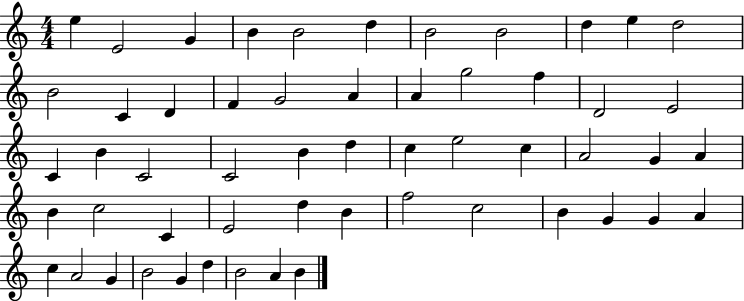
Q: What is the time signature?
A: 4/4